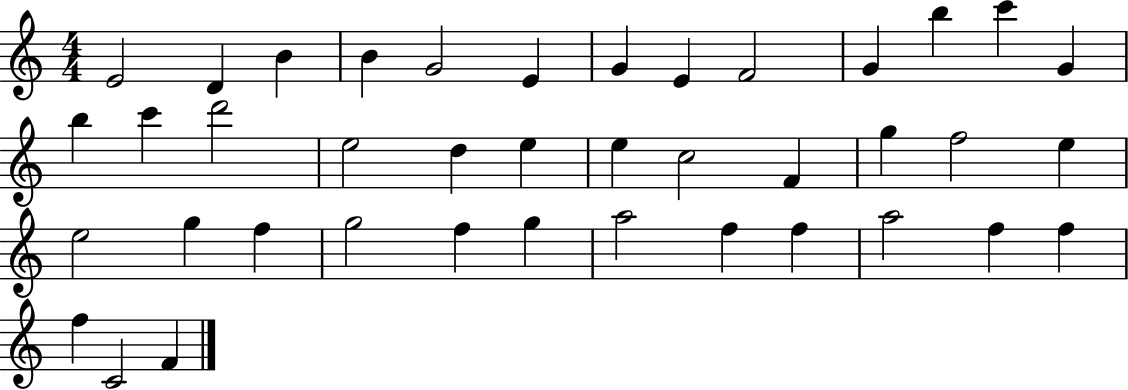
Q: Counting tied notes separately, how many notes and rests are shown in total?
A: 40